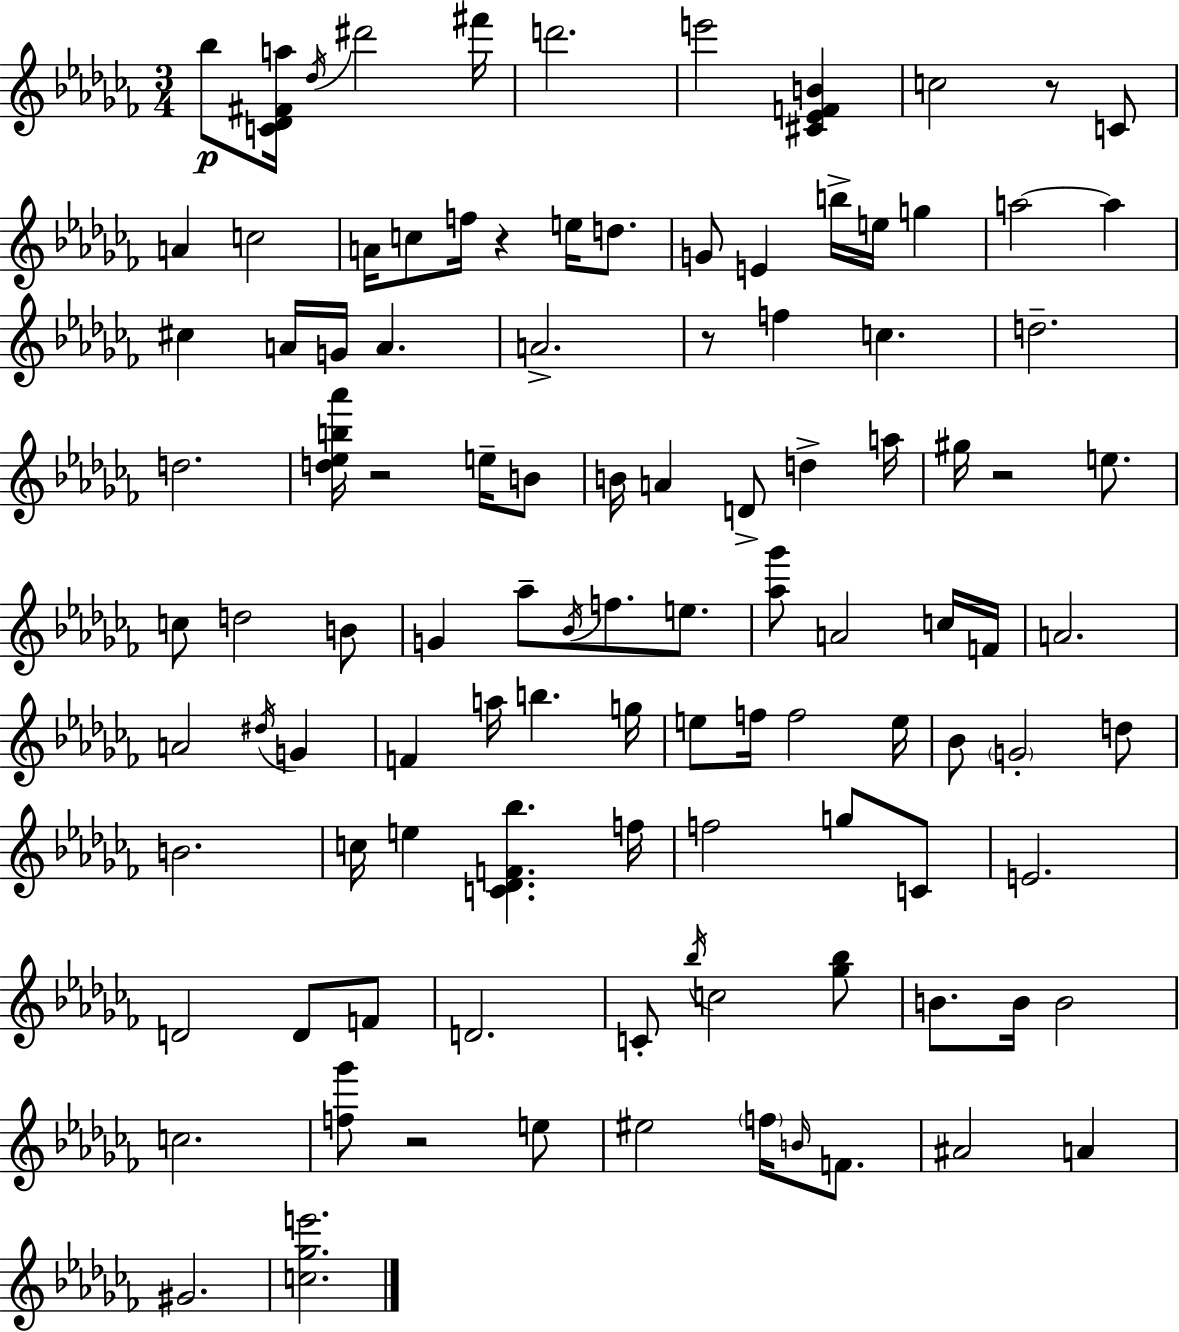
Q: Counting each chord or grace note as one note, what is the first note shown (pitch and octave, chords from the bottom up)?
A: Bb5